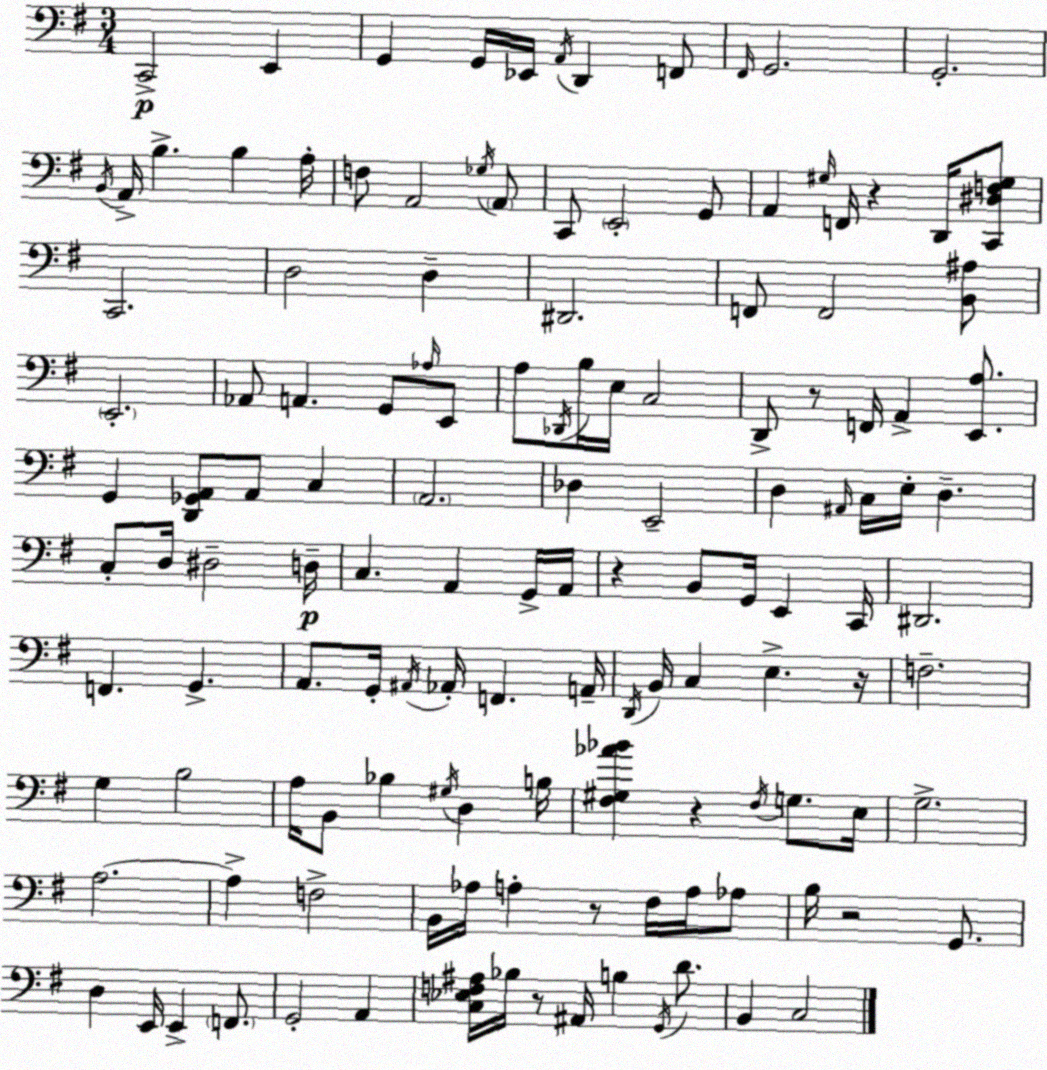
X:1
T:
M:3/4
L:1/8
K:Em clef=bass
!p!!accent!C,,4 E,,2 | G,,2 G,,/2 _E,,/2 {/A,,/2} D,,2 =F,, | {F,,/2} G,,6 | .G,,6 |
{/B,,/2} !accent!A,,/2 !accent!B,3 B,2 .A,/2 | =F, A,,4 {/_G,/2} A,, | C,, .E,,4 G,, | A,,2 {^G,/2} =F,,/2 z2 D,,/2 [C,,^D,=F,^G,] |
C,,6 | D,4 !tenuto!D,2 | ^D,,6 | =F,, =F,,4 [B,,^A,] |
.E,,6 | _A,, =A,,3 G,, {_A,/2} E,, | A, {/_D,,/2} B,/2 E,/2 C,4 | !accent!D,, z =F,,/2 !accent!A,,2 [E,,A,]3/2 |
G,,2 [D,,_G,,A,,] A,, C,2 | A,,6 | _D,2 !tenuto!E,,4 | D,2 {^A,,/2} C,/2 .E,/2 !tenuto!D,3 |
.C, D,/2 !tenuto!^D,4 !p!!tenuto!=D,/2 | C,3 A,,2 !accent!G,,/2 A,,/2 | z2 B,, G,,/2 E,,2 C,,/2 | ^D,,6 |
=F,,3 !accent!G,,3 | A,,3/2 .G,,/2 {/^A,,/2} ._A,,/2 =F,,3 !tenuto!=A,,/2 | {/D,,/2} B,,/2 C,2 !accent!E,3 z/2 | !tenuto!=F,6 |
G,2 B,4 | A,/2 B,, _B,2 {/^G,/2} D,2 =B,/2 | [F,^G,_A_B]2 z2 {/F,/2} =G,3/2 E,/2 | !accent!G,6 |
A,6- | !accent!A,2 !accent!=F,4 | B,,/2 _A,/2 .=A,2 z F,/2 =A,/2 _A, | B,/2 z4 G,,3/2 |
D,2 E,,/2 !accent!E,,2 =F,,3/2 | .G,,4 A,,2 | [C,_E,=F,^A,]/2 _B,/2 z ^A,,/2 =B,2 {/G,,/2} D3/2 | B,,2 C,4 |]